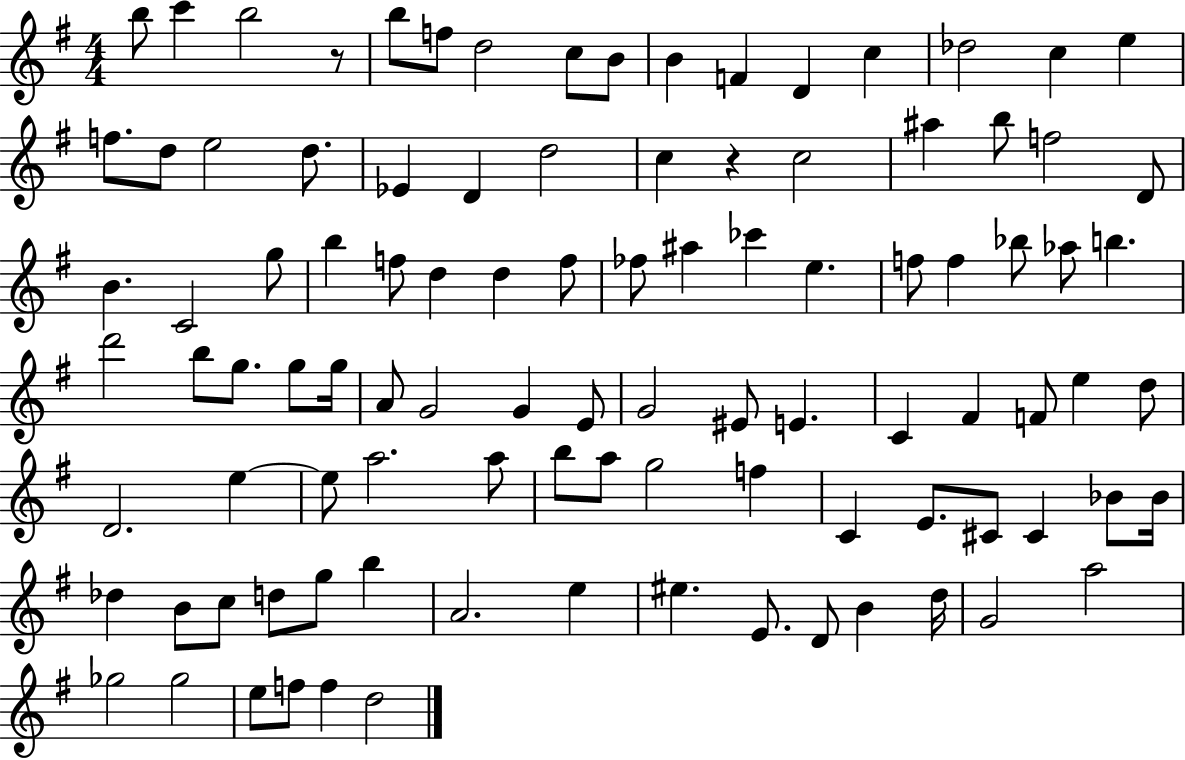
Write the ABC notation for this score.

X:1
T:
M:4/4
L:1/8
K:G
b c'2 b4 z | b =f d4 c B | B2 =F2 D2 c2 | _d4 c2 e2 |
=f3/2 d e4 d3/2 | _E2 D2 d4 | c2 z2 c4 | ^a2 b =f4 D |
B3 C4 g | b2 =f d2 d2 =f | _f ^a2 _c'2 e3 | =f =f2 _b _a =b3 |
d'4 b g3/2 g g/2 | A G4 G2 E | G4 ^E =E3 | C2 F2 =F e2 d |
D6 e2- | e a6 a | b a g4 =f2 | C2 E3/2 ^C ^C2 _B _B/2 |
_d2 B c =d g b2 | A6 e2 | ^e3 =E3/2 D B2 d/2 | G4 a4 |
_g4 _g4 | e =f =f2 d4 |]